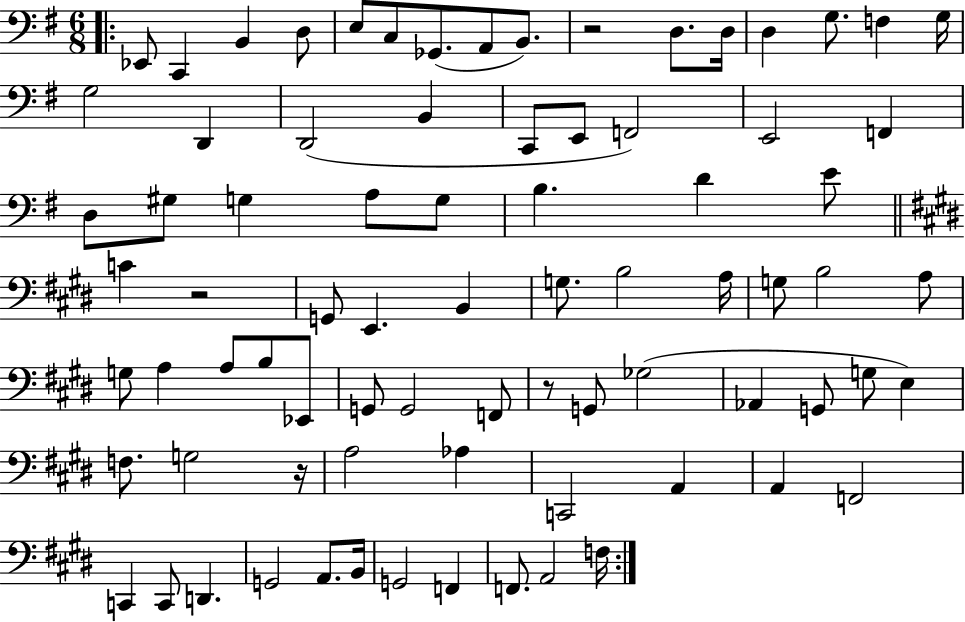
Eb2/e C2/q B2/q D3/e E3/e C3/e Gb2/e. A2/e B2/e. R/h D3/e. D3/s D3/q G3/e. F3/q G3/s G3/h D2/q D2/h B2/q C2/e E2/e F2/h E2/h F2/q D3/e G#3/e G3/q A3/e G3/e B3/q. D4/q E4/e C4/q R/h G2/e E2/q. B2/q G3/e. B3/h A3/s G3/e B3/h A3/e G3/e A3/q A3/e B3/e Eb2/e G2/e G2/h F2/e R/e G2/e Gb3/h Ab2/q G2/e G3/e E3/q F3/e. G3/h R/s A3/h Ab3/q C2/h A2/q A2/q F2/h C2/q C2/e D2/q. G2/h A2/e. B2/s G2/h F2/q F2/e. A2/h F3/s